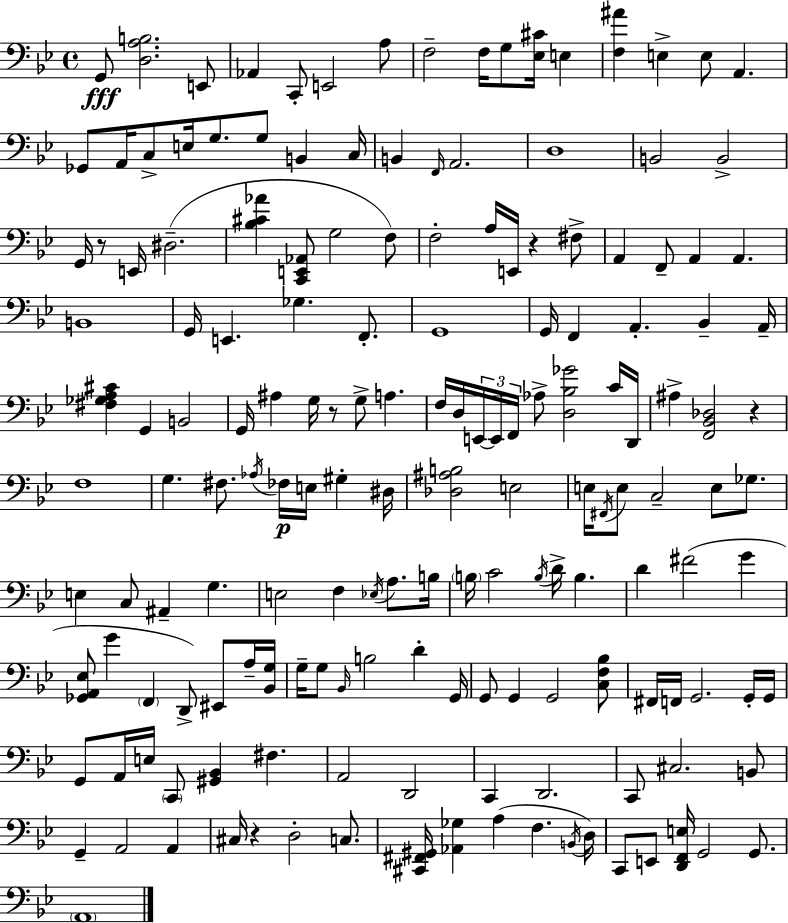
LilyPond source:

{
  \clef bass
  \time 4/4
  \defaultTimeSignature
  \key g \minor
  g,8\fff <d a b>2. e,8 | aes,4 c,8-. e,2 a8 | f2-- f16 g8 <ees cis'>16 e4 | <f ais'>4 e4-> e8 a,4. | \break ges,8 a,16 c8-> e16 g8. g8 b,4 c16 | b,4 \grace { f,16 } a,2. | d1 | b,2 b,2-> | \break g,16 r8 e,16 dis2.--( | <bes cis' aes'>4 <c, e, aes,>8 g2 f8) | f2-. a16 e,16 r4 fis8-> | a,4 f,8-- a,4 a,4. | \break b,1 | g,16 e,4. ges4. f,8.-. | g,1 | g,16 f,4 a,4.-. bes,4-- a,16-- | \break <fis ges a cis'>4 g,4 b,2 | g,16 ais4 g16 r8 g8-> a4. | f16 d16 \tuplet 3/2 { e,16~ e,16 f,16 } aes8-> <d bes ges'>2 c'16 d,16 | ais4-> <f, bes, des>2 r4 | \break f1 | g4. fis8. \acciaccatura { aes16 } fes16\p e16 gis4-. dis16 | <des ais b>2 e2 | e16 \acciaccatura { fis,16 } e8 c2-- e8 ges8. | \break e4 c8 ais,4-- g4. | e2 f4 \acciaccatura { ees16 } a8. b16 | \parenthesize b16 c'2 \acciaccatura { b16 } d'16-> b4. | d'4 fis'2( g'4 | \break <ges, a, ees>8 g'4 \parenthesize f,4 d,8->) eis,8 a16-- <bes, g>16 | g16-- g8 \grace { bes,16 } b2 d'4-. g,16 | g,8 g,4 g,2 <c f bes>8 | fis,16 f,16 g,2. g,16-. g,16 | \break g,8 a,16 e16 \parenthesize c,8 <gis, bes,>4 fis4. | a,2 d,2 | c,4 d,2. | c,8 cis2. b,8 | \break g,4-- a,2 a,4 | cis16 r4 d2-. c8. | <cis, fis, gis,>16 <aes, ges>4 a4( f4. \acciaccatura { b,16 } d16) | c,8 e,8 <d, f, e>16 g,2 g,8. | \break \parenthesize a,1 | \bar "|."
}